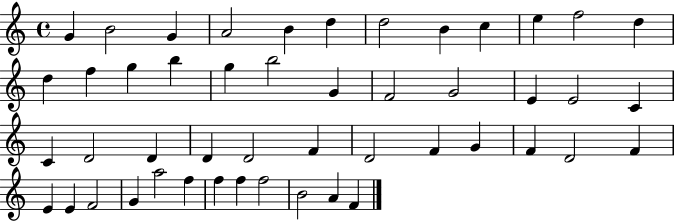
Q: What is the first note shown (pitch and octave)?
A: G4